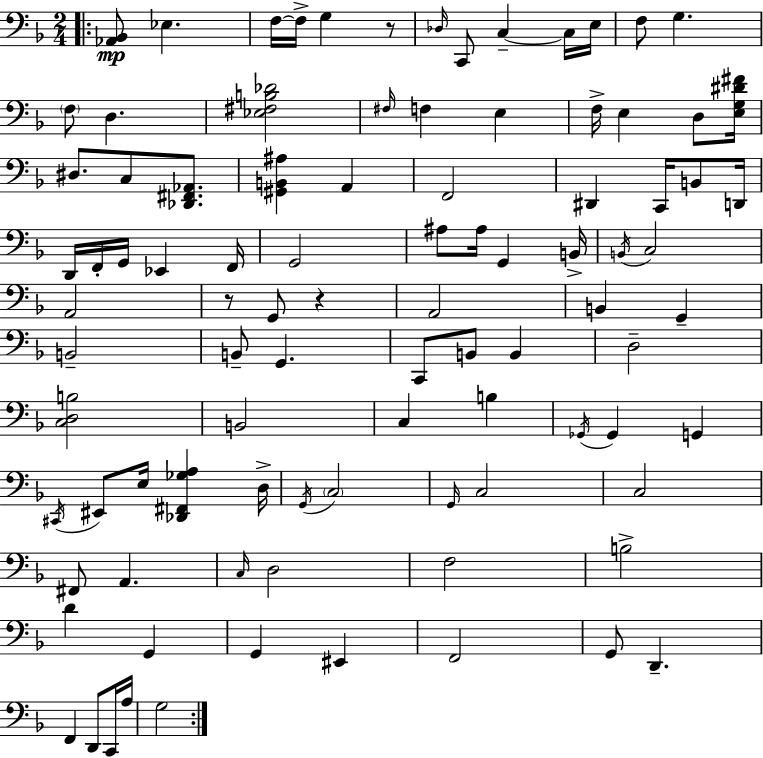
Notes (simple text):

[Ab2,Bb2]/e Eb3/q. F3/s F3/s G3/q R/e {Db3/s} C2/e C3/q C3/s E3/s F3/e G3/q. F3/e D3/q. [Eb3,F#3,B3,Db4]/h {F#3/s} F3/q E3/q F3/s E3/q D3/e [E3,G3,D#4,F#4]/s D#3/e. C3/e [Db2,F#2,Ab2]/e. [G#2,B2,A#3]/q A2/q F2/h D#2/q C2/s B2/e D2/s D2/s F2/s G2/s Eb2/q F2/s G2/h A#3/e A#3/s G2/q B2/s {B2/s} C3/h A2/h R/e G2/e R/q A2/h B2/q G2/q B2/h B2/e G2/q. C2/e B2/e B2/q D3/h [C3,D3,B3]/h B2/h C3/q B3/q {Gb2/s} Gb2/q G2/q {C#2/s} E#2/e E3/s [Db2,F#2,Gb3,A3]/q D3/s {G2/s} C3/h {G2/s} C3/h C3/h F#2/e A2/q. {C3/s} D3/h F3/h B3/h D4/q G2/q G2/q E#2/q F2/h G2/e D2/q. F2/q D2/e C2/s A3/s G3/h